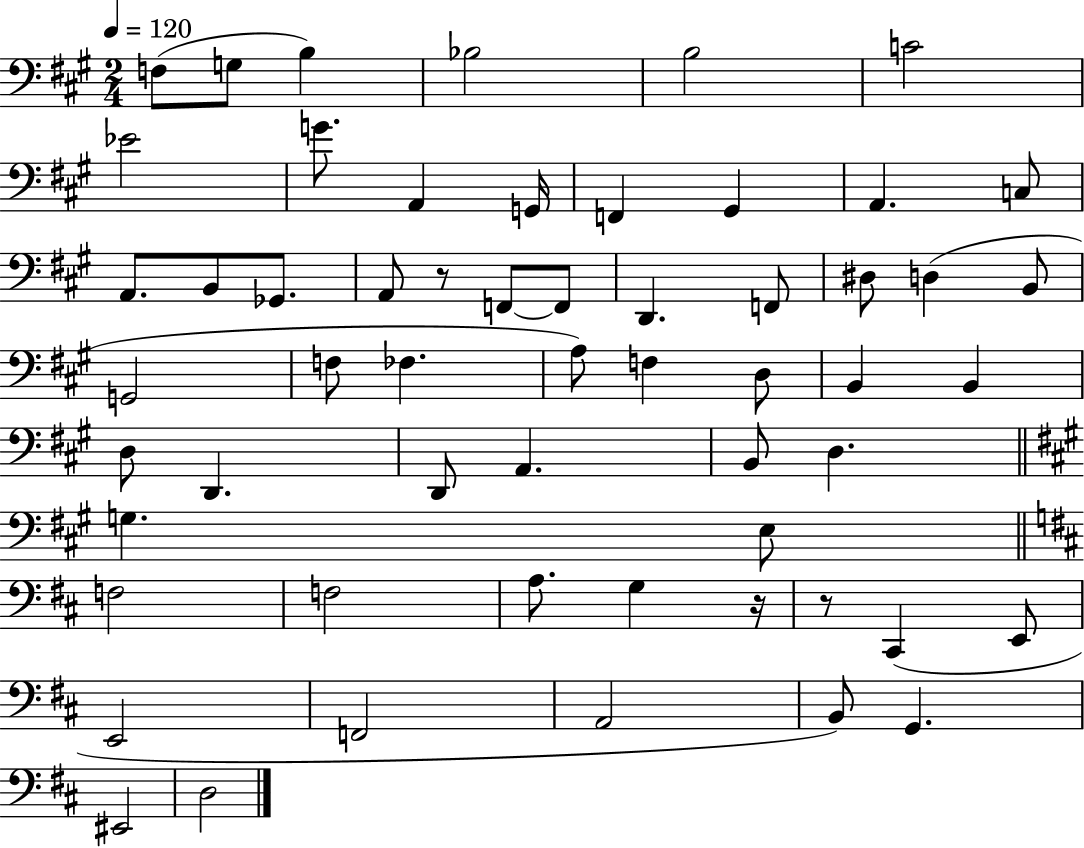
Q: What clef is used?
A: bass